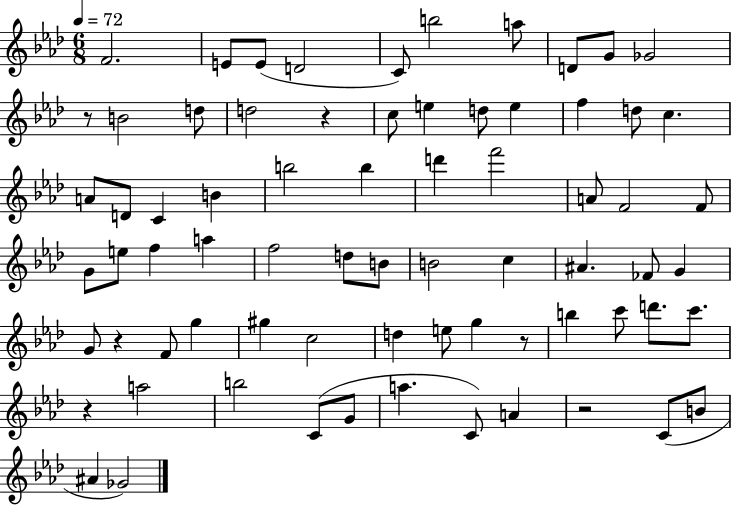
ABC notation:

X:1
T:
M:6/8
L:1/8
Q:1/4=72
K:Ab
F6 | =E (=E =D4 | C) =b4 =a | =D G _G4 |
z =B4 =d | =d4 z2 | c =e2 =d =e2 | f2 =d c3 |
=A =D C2 =B2 | =b4 =b2 | =d'2 f'4 | =A F4 F |
G =e f2 =a2 | f4 =d =B | =B4 c2 | ^A3 _F G2 |
G z2 F g2 | ^g2 c4 | =d2 =e g2 z | =b2 c' =d'3/2 c'3/2 |
z2 =a4 | =b4 (C G | =a3 C) =A2 | z4 (C =B |
^A2 _G4) |]